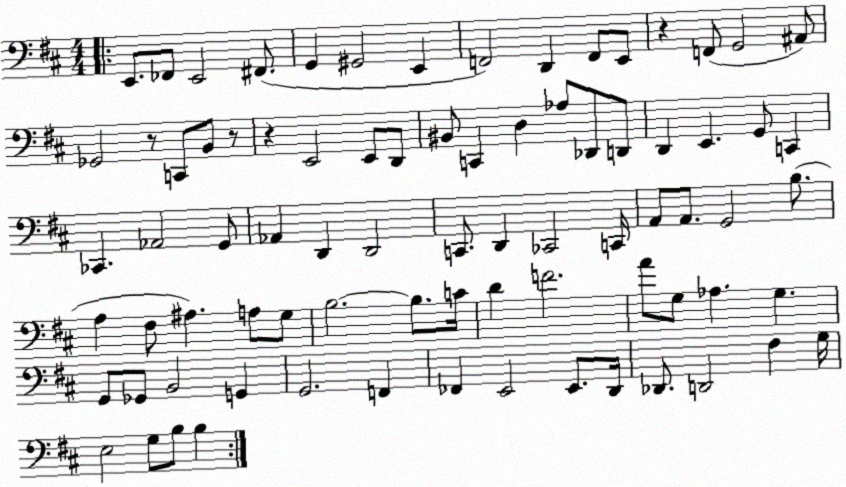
X:1
T:
M:4/4
L:1/8
K:D clef=bass
|: E,,3/2 _F,, E,,4 (^F,,3/2 | G,,2 ^G,,4 E,,2 | =F,,4) D,,2 =F,, E,, | z2 (=F,, G,,4 ^A,,) |
_G,,4 z =C,, B,, z | z2 E,,4 E,, D,, | ^B,, =C,,2 D,2 _A, _D,, =D,, | D,,2 E,,3 G,, =C,,2 |
_C,,3 _A,,4 G,, | _A,,2 D,,2 D,,4 | =C,,3/2 D,,2 _C,,4 =C,,/2 | A,, A,,3/2 G,,4 (B,3/2 |
A,2 F, ^A,3) =A, G, | B,6- B,3/2 =C/2 | D2 =F6 | A G, _A,3 G,3 |
G,, _G,, B,,4 =G,,2 | G,,6 =F,,2 | _F,,2 E,,4 E,,3/2 D,,/2 | _D,,3/2 =D,,4 F,2 G,/2 |
E,4 G, B, B,2 :|